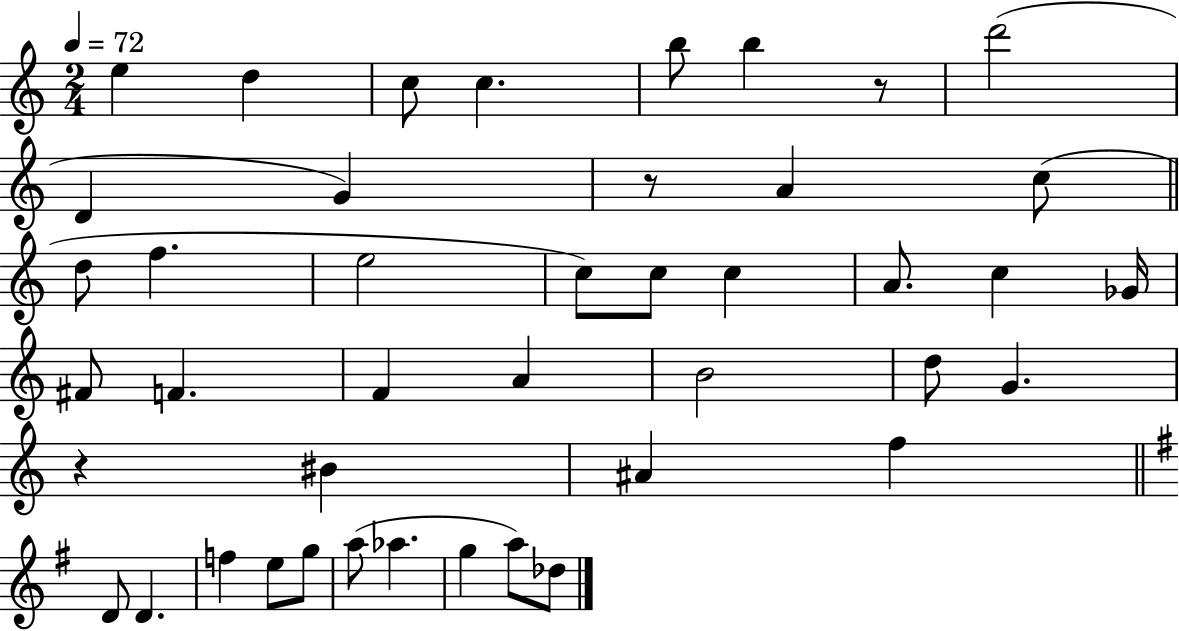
X:1
T:
M:2/4
L:1/8
Q:1/4=72
K:C
e2 d2 | c c3 | b b2 z | (d'4 |
D2 G2) | z A2 (c ||
K:Am
d f3 | e4 | c) c c2 | A3/2 c2 _G/2 |
^F =F3 | F2 A2 | B4 | d G3 |
z2 ^B2 | ^A2 f2 ||
K:Em
D D3 | =f2 e g | (a _a3 | g2 a) _d |]